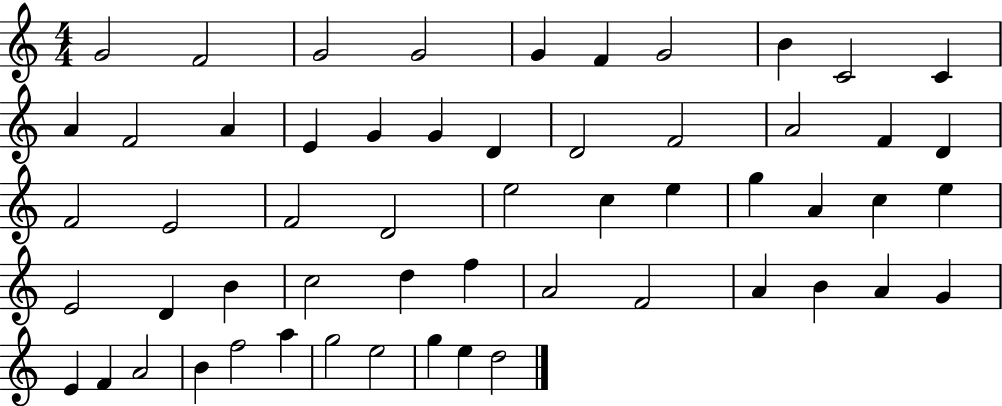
{
  \clef treble
  \numericTimeSignature
  \time 4/4
  \key c \major
  g'2 f'2 | g'2 g'2 | g'4 f'4 g'2 | b'4 c'2 c'4 | \break a'4 f'2 a'4 | e'4 g'4 g'4 d'4 | d'2 f'2 | a'2 f'4 d'4 | \break f'2 e'2 | f'2 d'2 | e''2 c''4 e''4 | g''4 a'4 c''4 e''4 | \break e'2 d'4 b'4 | c''2 d''4 f''4 | a'2 f'2 | a'4 b'4 a'4 g'4 | \break e'4 f'4 a'2 | b'4 f''2 a''4 | g''2 e''2 | g''4 e''4 d''2 | \break \bar "|."
}